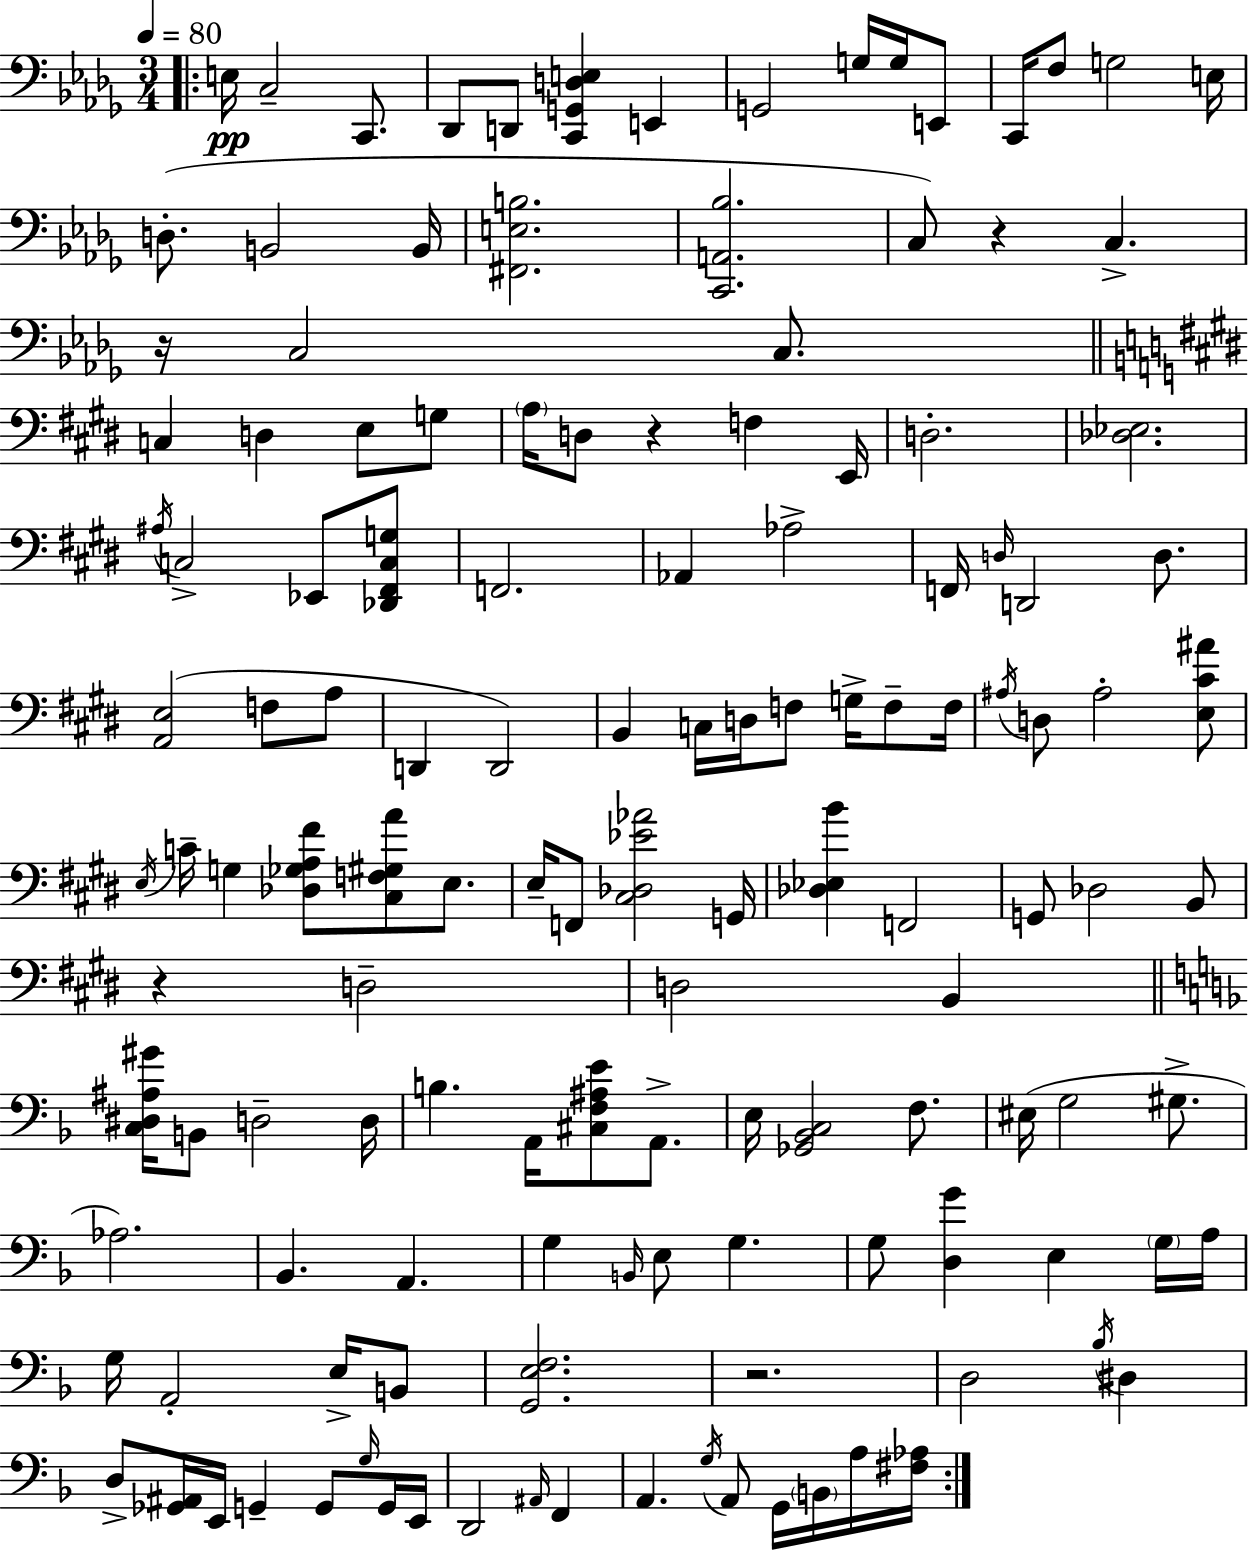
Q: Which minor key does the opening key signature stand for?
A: Bb minor